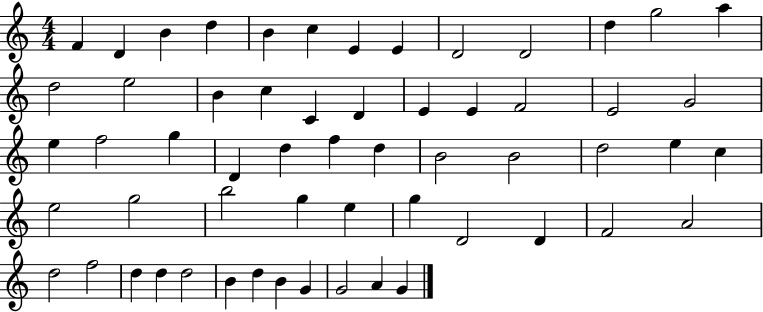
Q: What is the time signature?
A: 4/4